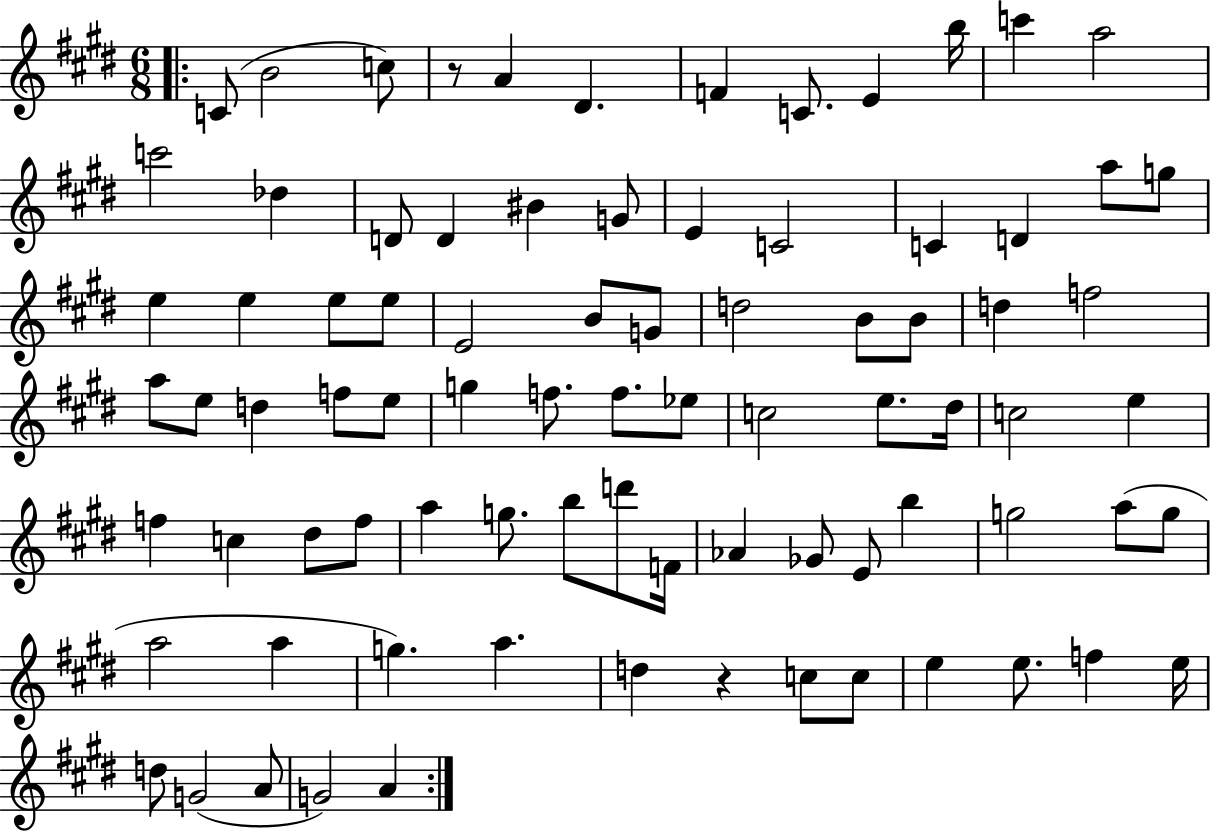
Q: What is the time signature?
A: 6/8